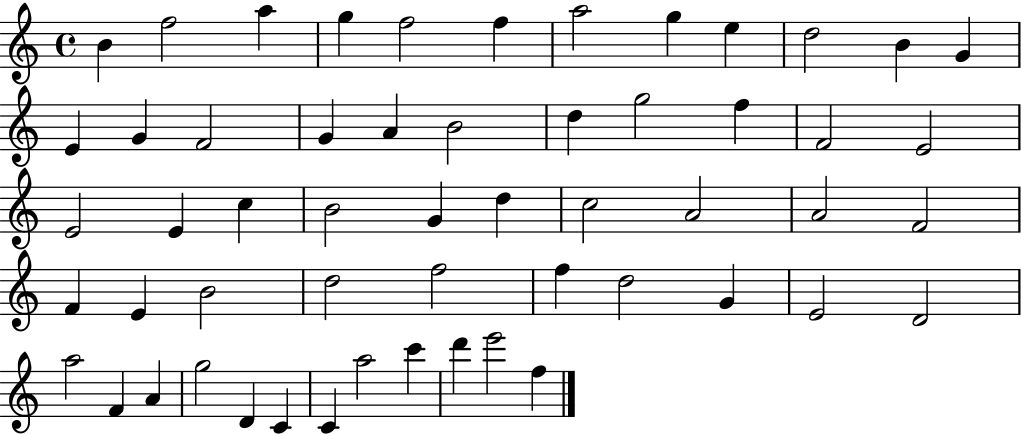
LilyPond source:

{
  \clef treble
  \time 4/4
  \defaultTimeSignature
  \key c \major
  b'4 f''2 a''4 | g''4 f''2 f''4 | a''2 g''4 e''4 | d''2 b'4 g'4 | \break e'4 g'4 f'2 | g'4 a'4 b'2 | d''4 g''2 f''4 | f'2 e'2 | \break e'2 e'4 c''4 | b'2 g'4 d''4 | c''2 a'2 | a'2 f'2 | \break f'4 e'4 b'2 | d''2 f''2 | f''4 d''2 g'4 | e'2 d'2 | \break a''2 f'4 a'4 | g''2 d'4 c'4 | c'4 a''2 c'''4 | d'''4 e'''2 f''4 | \break \bar "|."
}